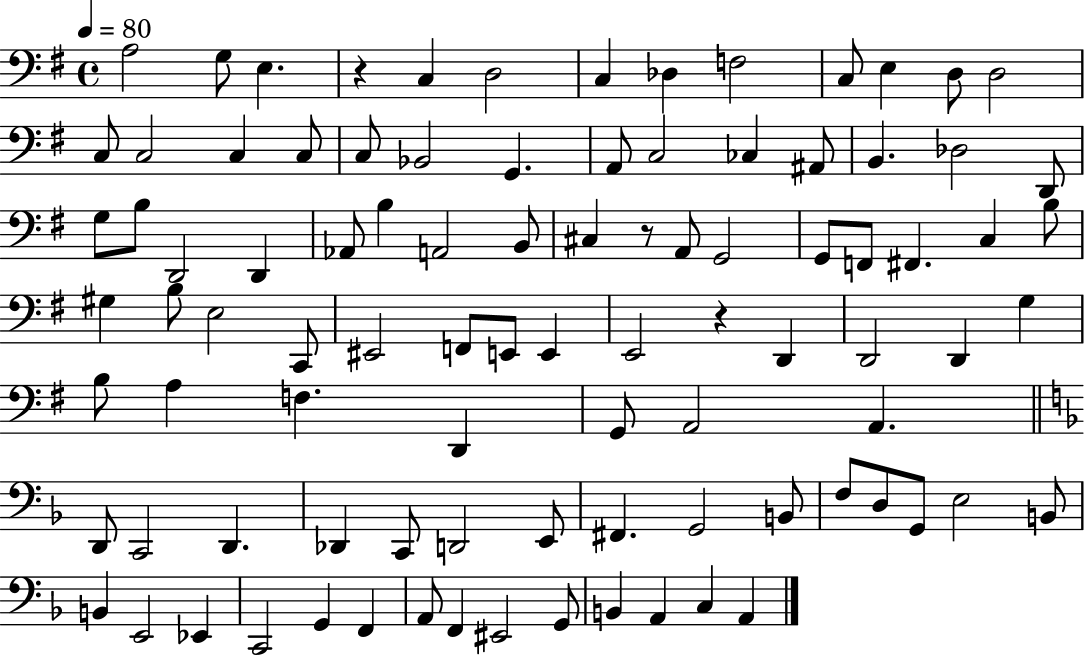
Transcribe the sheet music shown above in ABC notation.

X:1
T:
M:C
L:1/8
Q:1/4=80
K:G clef=bass
A,4 G, E,3 | z2 C,2 D,4 | C,2 _D,2 =F,4 | C, E,2 D, D,4 |
C, C,4 C,2 C, | C, _B,,4 G,,3 | A,, C,4 _C,2 ^A,, | B,,3 _D,4 =D,, |
G, B, D,,4 D,,2 | _A,, B,2 =A,,4 B,, | ^C,2 z A,, G,,4 | G,, =F,, ^F,,3 C,2 B, |
^G,2 B, E,4 C,, | ^E,,4 =F,, =E,, =E,,2 | E,,4 z2 D,,2 | D,,4 D,,2 G,2 |
B, A,2 =F,3 D,,2 | G,, A,,4 A,,3 ||
K:Dm clef=bass
D,, C,,4 D,,3 | _D,,2 C,, =D,,4 E,, | ^F,,3 G,,4 =B,, | F, D, G,, E,4 =B,, |
=B,,2 E,,4 _E,,2 | C,,4 G,,2 F,,2 | A,, F,,2 ^E,,4 G,, | =B,,2 A,,2 C,2 A,,2 |]